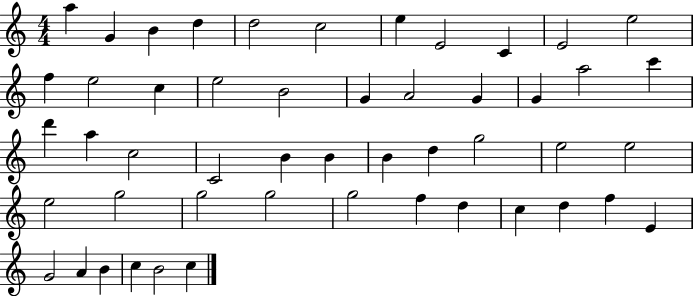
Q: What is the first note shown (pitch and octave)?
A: A5